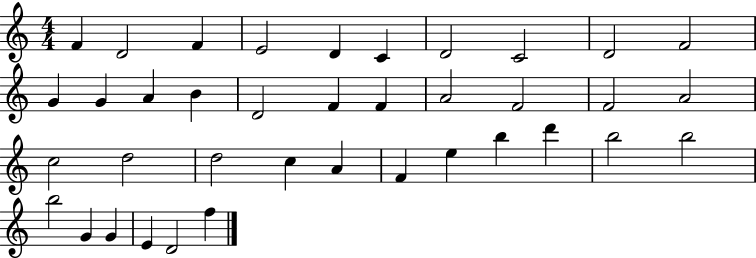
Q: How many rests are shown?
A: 0